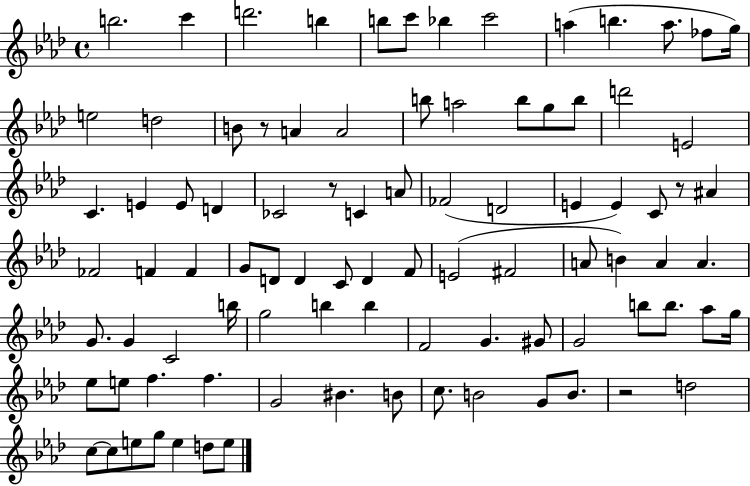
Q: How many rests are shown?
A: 4